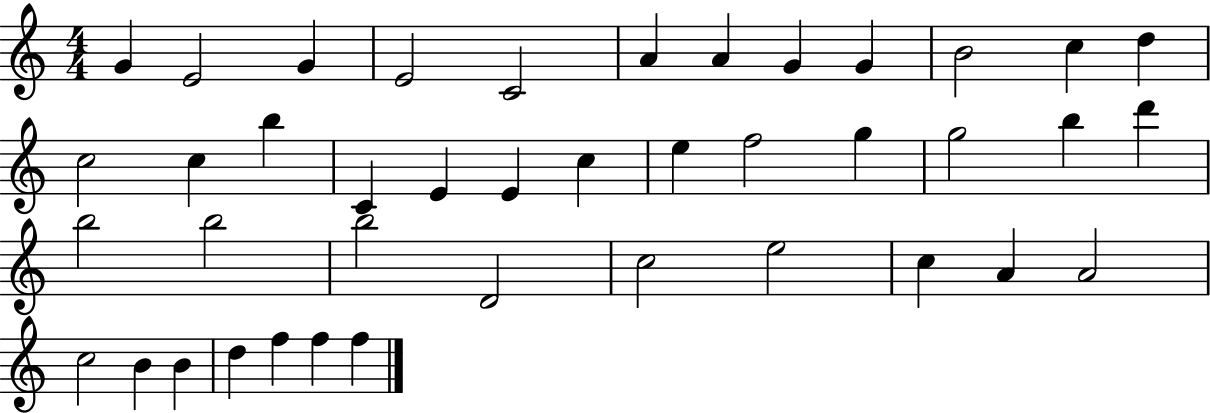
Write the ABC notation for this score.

X:1
T:
M:4/4
L:1/8
K:C
G2 E4 G2 | E4 C4 | A2 A2 G2 G2 | B4 c2 d2 |
c4 c2 b2 | C2 E2 E2 c2 | e2 f4 g2 | g4 b2 d'2 |
b4 b4 | b4 D4 | c4 e4 | c2 A2 A4 |
c4 B2 B2 | d2 f2 f2 f2 |]